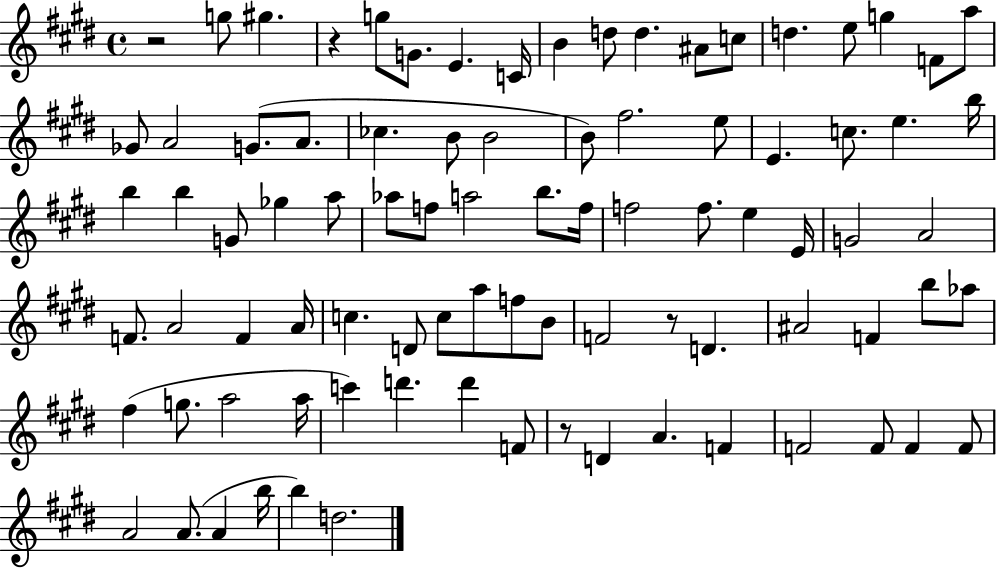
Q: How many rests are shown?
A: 4